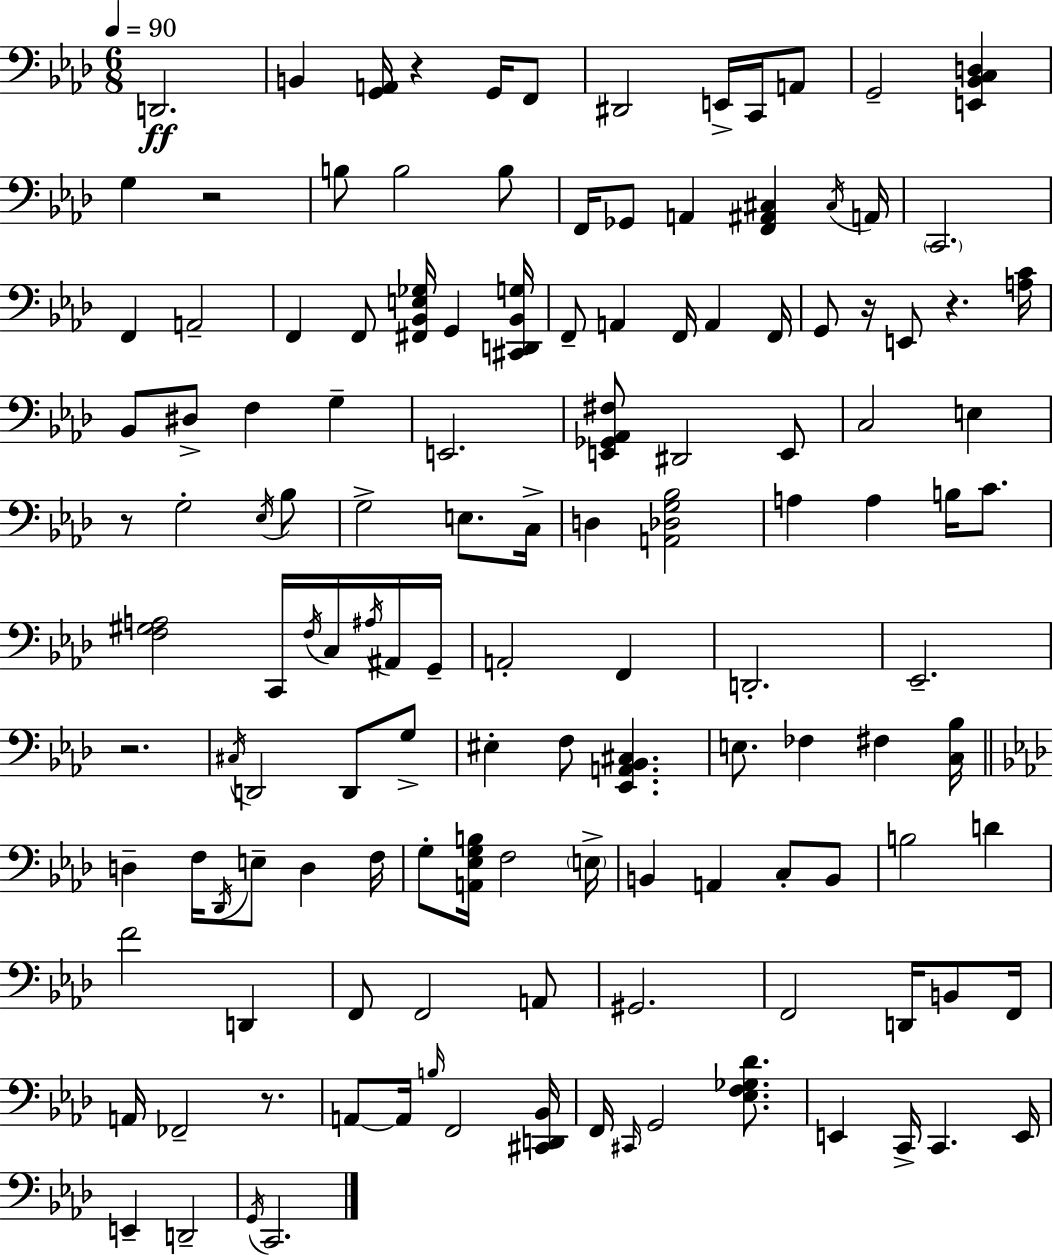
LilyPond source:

{
  \clef bass
  \numericTimeSignature
  \time 6/8
  \key f \minor
  \tempo 4 = 90
  d,2.\ff | b,4 <g, a,>16 r4 g,16 f,8 | dis,2 e,16-> c,16 a,8 | g,2-- <e, bes, c d>4 | \break g4 r2 | b8 b2 b8 | f,16 ges,8 a,4 <f, ais, cis>4 \acciaccatura { cis16 } a,16 | \parenthesize c,2. | \break f,4 a,2-- | f,4 f,8 <fis, bes, e ges>16 g,4 <cis, d, bes, g>16 | f,8-- a,4 f,16 a,4 f,16 | g,8 r16 e,8 r4. <a c'>16 | \break bes,8 dis8-> f4 g4-- | e,2. | <e, ges, aes, fis>8 dis,2 e,8 | c2 e4 | \break r8 g2-. \acciaccatura { ees16 } bes8 | g2-> e8. c16-> | d4 <a, des g bes>2 | a4 a4 b16 c'8. | \break <f gis a>2 c,16 \acciaccatura { f16 } c16 \acciaccatura { ais16 } ais,16 g,16-- | a,2-. f,4 | d,2.-. | ees,2.-- | \break r2. | \acciaccatura { cis16 } d,2 d,8 g8-> | eis4-. f8 <ees, a, bes, cis>4. | e8. fes4 fis4 <c bes>16 | \break \bar "||" \break \key f \minor d4-- f16 \acciaccatura { des,16 } e8-- d4 f16 | g8-. <a, ees g b>16 f2 \parenthesize e16-> | b,4 a,4 c8-. b,8 | b2 d'4 | \break f'2 d,4 | f,8 f,2 a,8 | gis,2. | f,2 d,16 b,8 f,16 | \break a,16 fes,2-- r8. | a,8~ a,16 \grace { b16 } f,2 <cis, d, bes,>16 | f,16 \grace { cis,16 } g,2 <ees f ges des'>8. | e,4 c,16-> c,4. e,16 | \break e,4-- d,2-- | \acciaccatura { g,16 } c,2. | \bar "|."
}